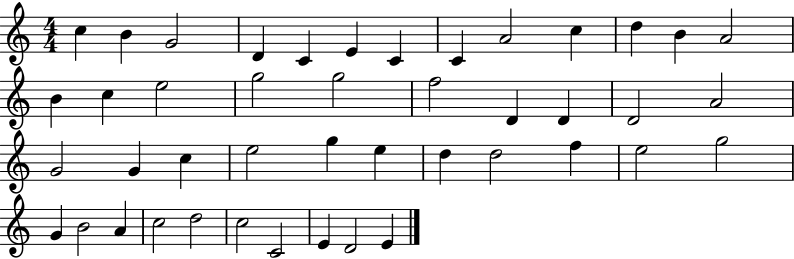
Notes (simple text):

C5/q B4/q G4/h D4/q C4/q E4/q C4/q C4/q A4/h C5/q D5/q B4/q A4/h B4/q C5/q E5/h G5/h G5/h F5/h D4/q D4/q D4/h A4/h G4/h G4/q C5/q E5/h G5/q E5/q D5/q D5/h F5/q E5/h G5/h G4/q B4/h A4/q C5/h D5/h C5/h C4/h E4/q D4/h E4/q